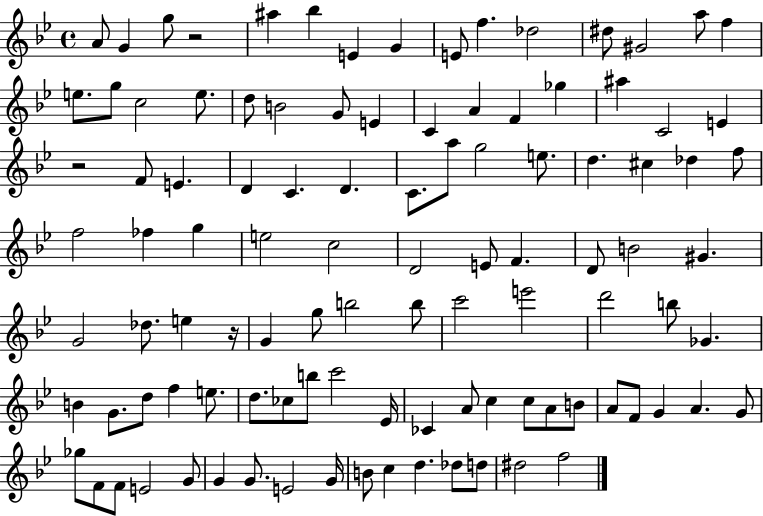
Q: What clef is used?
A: treble